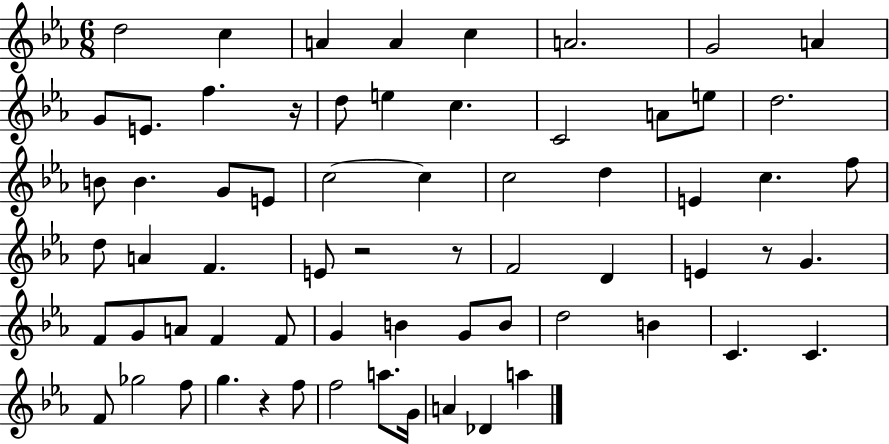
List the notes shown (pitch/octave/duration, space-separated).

D5/h C5/q A4/q A4/q C5/q A4/h. G4/h A4/q G4/e E4/e. F5/q. R/s D5/e E5/q C5/q. C4/h A4/e E5/e D5/h. B4/e B4/q. G4/e E4/e C5/h C5/q C5/h D5/q E4/q C5/q. F5/e D5/e A4/q F4/q. E4/e R/h R/e F4/h D4/q E4/q R/e G4/q. F4/e G4/e A4/e F4/q F4/e G4/q B4/q G4/e B4/e D5/h B4/q C4/q. C4/q. F4/e Gb5/h F5/e G5/q. R/q F5/e F5/h A5/e. G4/s A4/q Db4/q A5/q